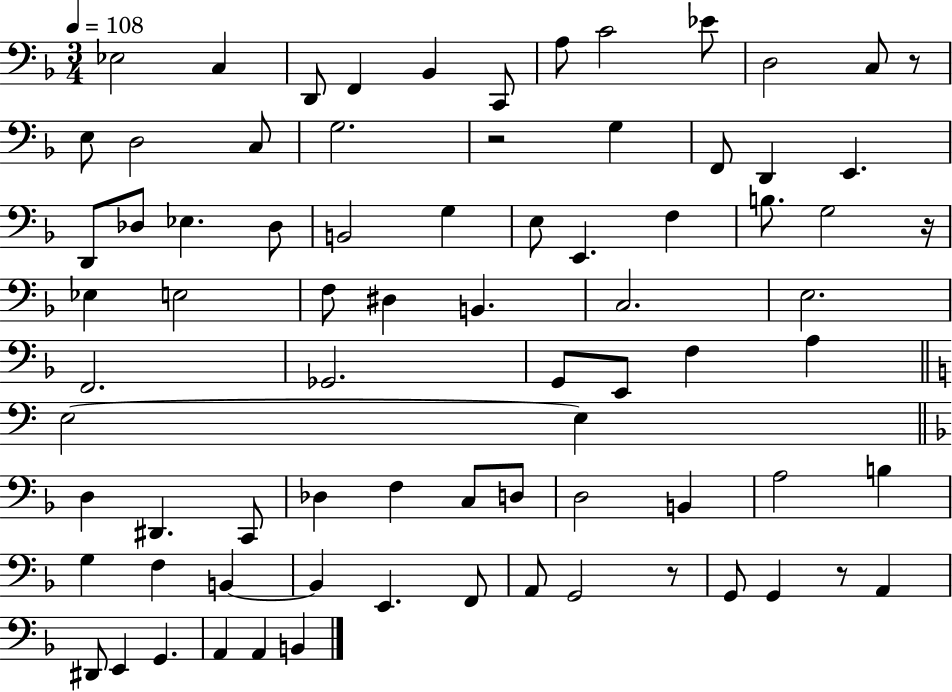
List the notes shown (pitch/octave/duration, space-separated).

Eb3/h C3/q D2/e F2/q Bb2/q C2/e A3/e C4/h Eb4/e D3/h C3/e R/e E3/e D3/h C3/e G3/h. R/h G3/q F2/e D2/q E2/q. D2/e Db3/e Eb3/q. Db3/e B2/h G3/q E3/e E2/q. F3/q B3/e. G3/h R/s Eb3/q E3/h F3/e D#3/q B2/q. C3/h. E3/h. F2/h. Gb2/h. G2/e E2/e F3/q A3/q E3/h E3/q D3/q D#2/q. C2/e Db3/q F3/q C3/e D3/e D3/h B2/q A3/h B3/q G3/q F3/q B2/q B2/q E2/q. F2/e A2/e G2/h R/e G2/e G2/q R/e A2/q D#2/e E2/q G2/q. A2/q A2/q B2/q